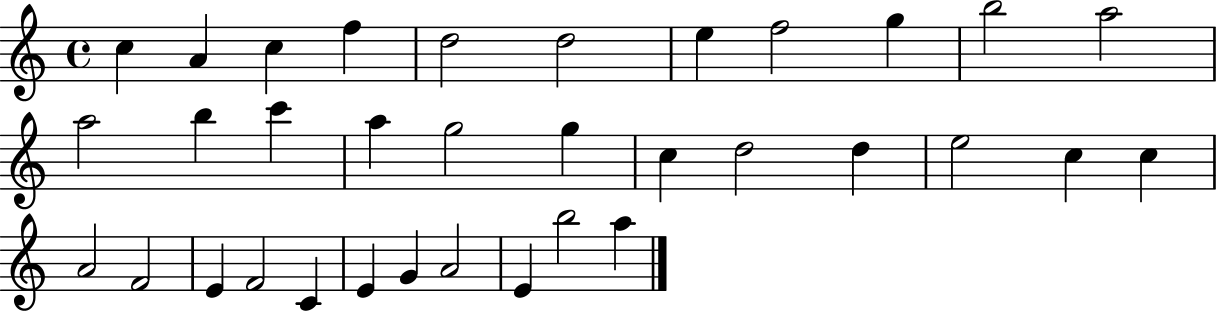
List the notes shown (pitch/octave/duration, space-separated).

C5/q A4/q C5/q F5/q D5/h D5/h E5/q F5/h G5/q B5/h A5/h A5/h B5/q C6/q A5/q G5/h G5/q C5/q D5/h D5/q E5/h C5/q C5/q A4/h F4/h E4/q F4/h C4/q E4/q G4/q A4/h E4/q B5/h A5/q